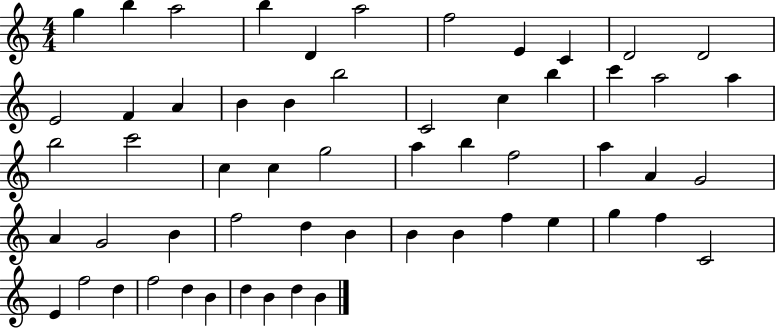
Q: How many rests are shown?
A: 0